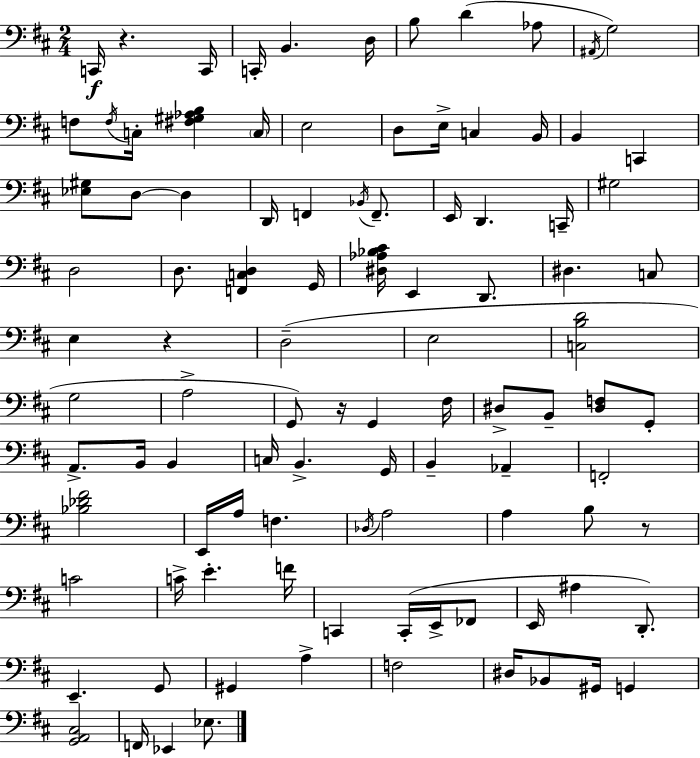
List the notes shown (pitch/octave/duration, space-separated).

C2/s R/q. C2/s C2/s B2/q. D3/s B3/e D4/q Ab3/e {A#2/s} G3/h F3/e {F3/s} C3/s [F#3,G#3,Ab3,B3]/q C3/s E3/h D3/e E3/s C3/q B2/s B2/q C2/q [Eb3,G#3]/e D3/e D3/q D2/s F2/q {Bb2/s} F2/e. E2/s D2/q. C2/s G#3/h D3/h D3/e. [F2,C3,D3]/q G2/s [D#3,Ab3,Bb3,C#4]/s E2/q D2/e. D#3/q. C3/e E3/q R/q D3/h E3/h [C3,B3,D4]/h G3/h A3/h G2/e R/s G2/q F#3/s D#3/e B2/e [D#3,F3]/e G2/e A2/e. B2/s B2/q C3/s B2/q. G2/s B2/q Ab2/q F2/h [Bb3,Db4,F#4]/h E2/s A3/s F3/q. {Db3/s} A3/h A3/q B3/e R/e C4/h C4/s E4/q. F4/s C2/q C2/s E2/s Fb2/e E2/s A#3/q D2/e. E2/q. G2/e G#2/q A3/q F3/h D#3/s Bb2/e G#2/s G2/q [G2,A2,C#3]/h F2/s Eb2/q Eb3/e.